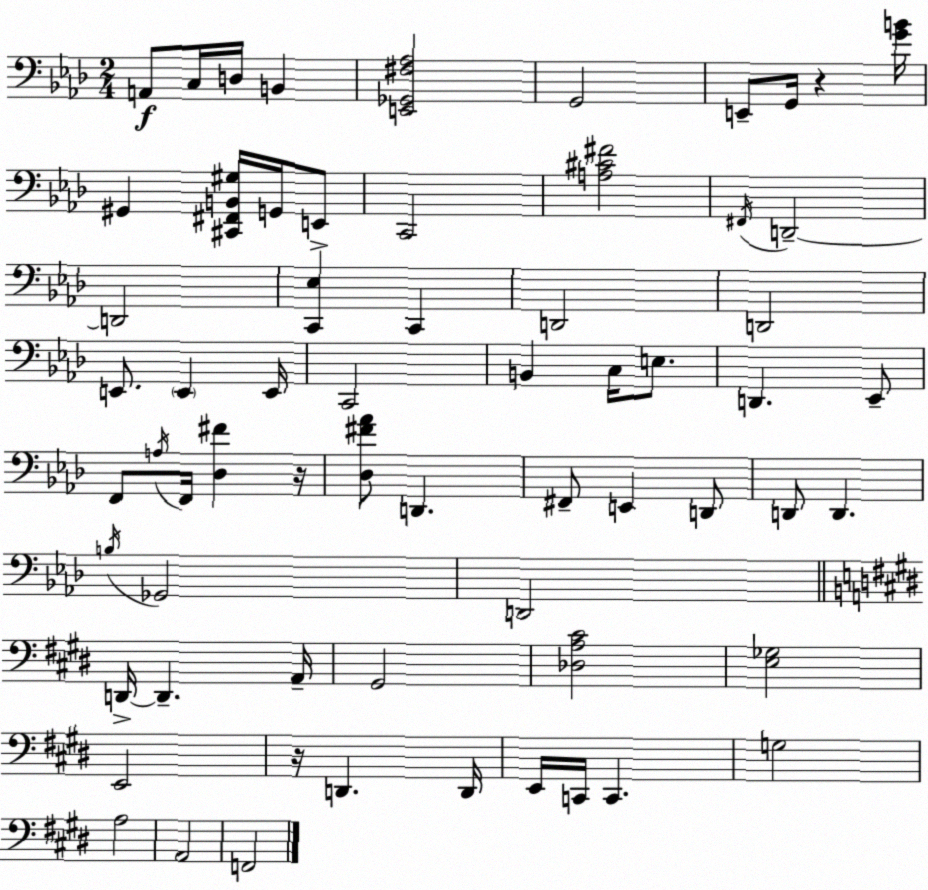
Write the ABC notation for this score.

X:1
T:
M:2/4
L:1/8
K:Fm clef=bass
!f!=A,, C,/2 =D,/2 =B,,2 | [=E,,_G,,^F,A,]4 | G,,4 | !tenuto!=E,, G,,/2 z2 [G=B]/2 |
^G,,2 [^C,,^F,,=B,,^G,]/2 =G,,/2 !accent!=E,, | C,,4 | [=A,^C^F]4 | {/^F,,/2} !tenuto!=D,,4- |
=D,,4 | [C,,E,]2 C,,2 | =D,,4 | =D,,4 |
=E,,3/2 =E,,2 =E,,/2 | C,,4 | =B,,2 C,/2 =E,3/2 | =D,,3 !tenuto!E,, |
F,, {/=A,/2} F,,/2 [D,^F]2 z/2 | [D,^FA] =D,,3 | !tenuto!^F,, =E,,2 =D,, | =D,, =D,,3 |
{/=B,/2} _G,,4 | =D,,4 ||
K:E clef=bass
!accent!=D,,/2- !tenuto!=D,,3 !tenuto!A,,/2 | G,,4 | [_D,A,C]4 | [E,_G,]4 |
E,,4 | z/2 =D,,3 =D,,/2 | E,,/2 =C,,/2 =C,,3 | =G,4 |
A,4 | A,,4 | =F,,4 |]